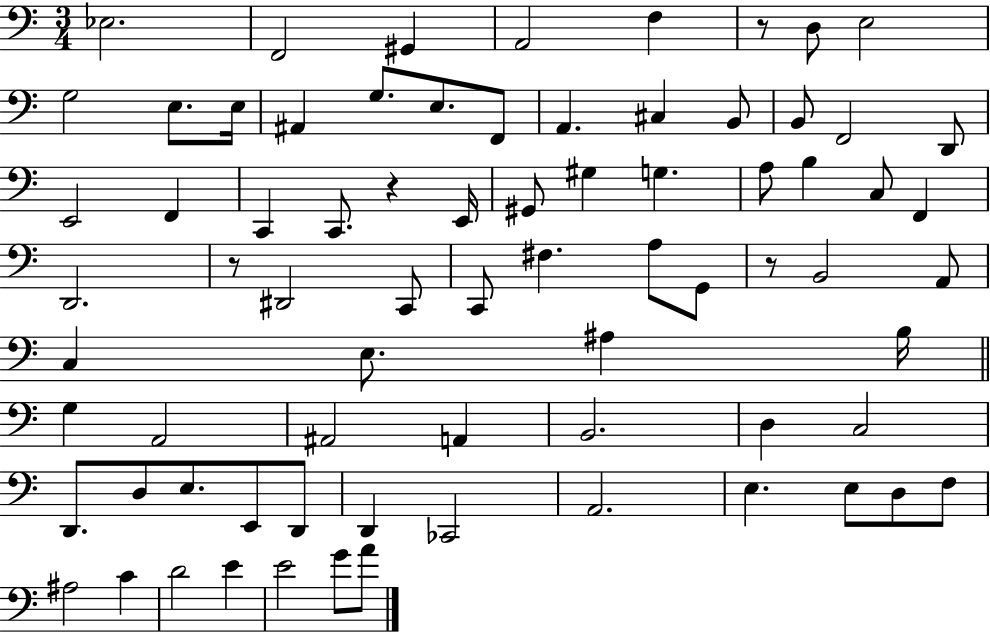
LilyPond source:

{
  \clef bass
  \numericTimeSignature
  \time 3/4
  \key c \major
  ees2. | f,2 gis,4 | a,2 f4 | r8 d8 e2 | \break g2 e8. e16 | ais,4 g8. e8. f,8 | a,4. cis4 b,8 | b,8 f,2 d,8 | \break e,2 f,4 | c,4 c,8. r4 e,16 | gis,8 gis4 g4. | a8 b4 c8 f,4 | \break d,2. | r8 dis,2 c,8 | c,8 fis4. a8 g,8 | r8 b,2 a,8 | \break c4 e8. ais4 b16 | \bar "||" \break \key c \major g4 a,2 | ais,2 a,4 | b,2. | d4 c2 | \break d,8. d8 e8. e,8 d,8 | d,4 ces,2 | a,2. | e4. e8 d8 f8 | \break ais2 c'4 | d'2 e'4 | e'2 g'8 a'8 | \bar "|."
}